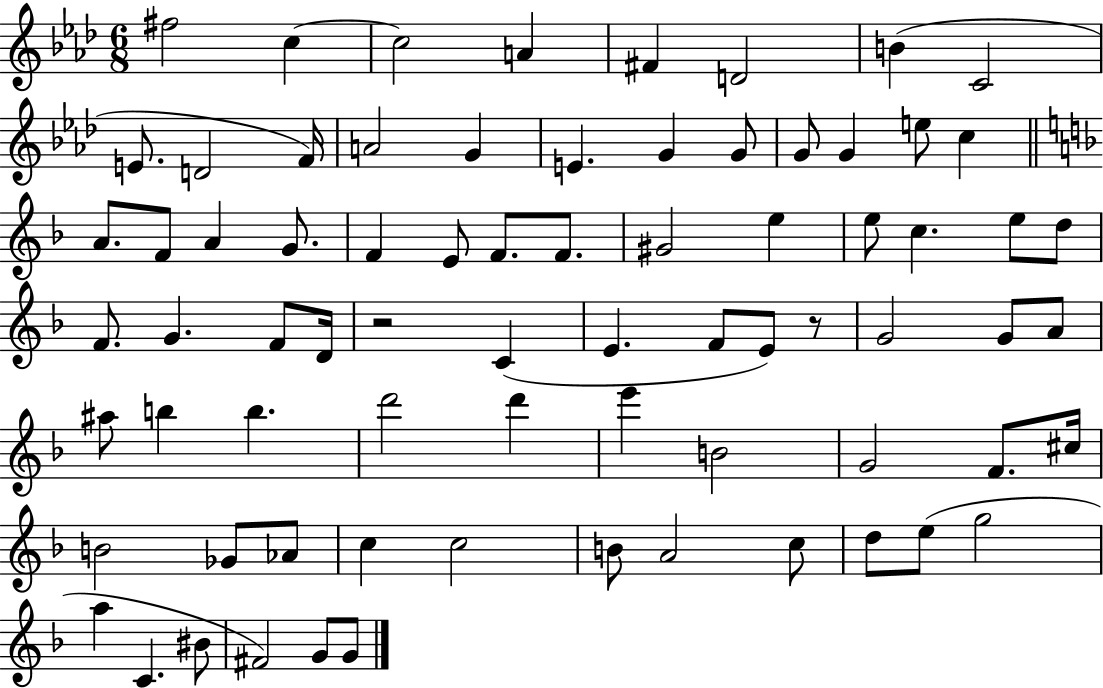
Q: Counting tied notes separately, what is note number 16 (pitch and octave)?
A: G4